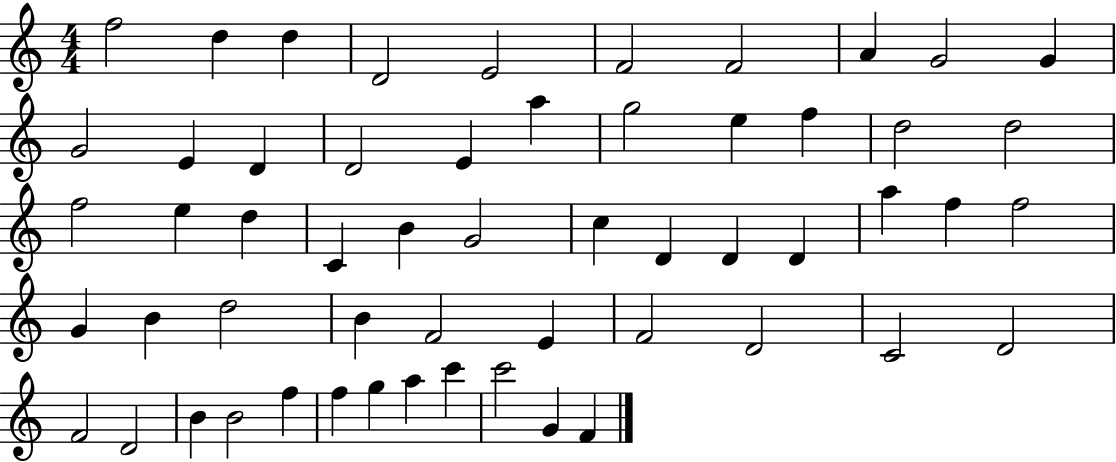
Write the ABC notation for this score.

X:1
T:
M:4/4
L:1/8
K:C
f4 d2 d2 | D4 E4 | F4 F4 | A2 G4 G2 |
G4 E2 D2 | D4 E2 a2 | g4 e2 f2 | d4 d4 |
f4 e2 d2 | C2 B2 G4 | c2 D2 D2 D2 | a2 f2 f4 |
G2 B2 d4 | B2 F4 E2 | F4 D4 | C4 D4 |
F4 D4 | B2 B4 f2 | f2 g2 a2 c'2 | c'4 G2 F2 |]